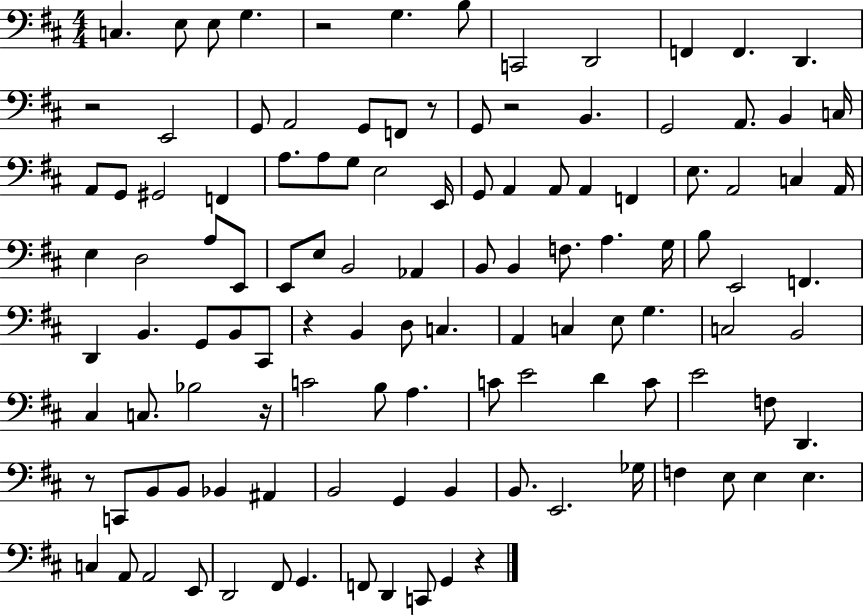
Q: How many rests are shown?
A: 8